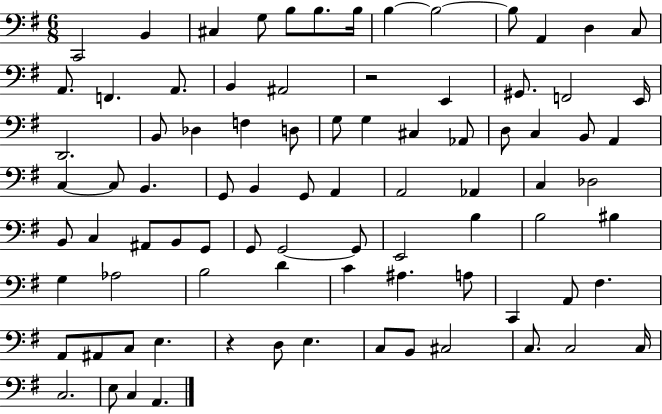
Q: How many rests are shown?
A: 2